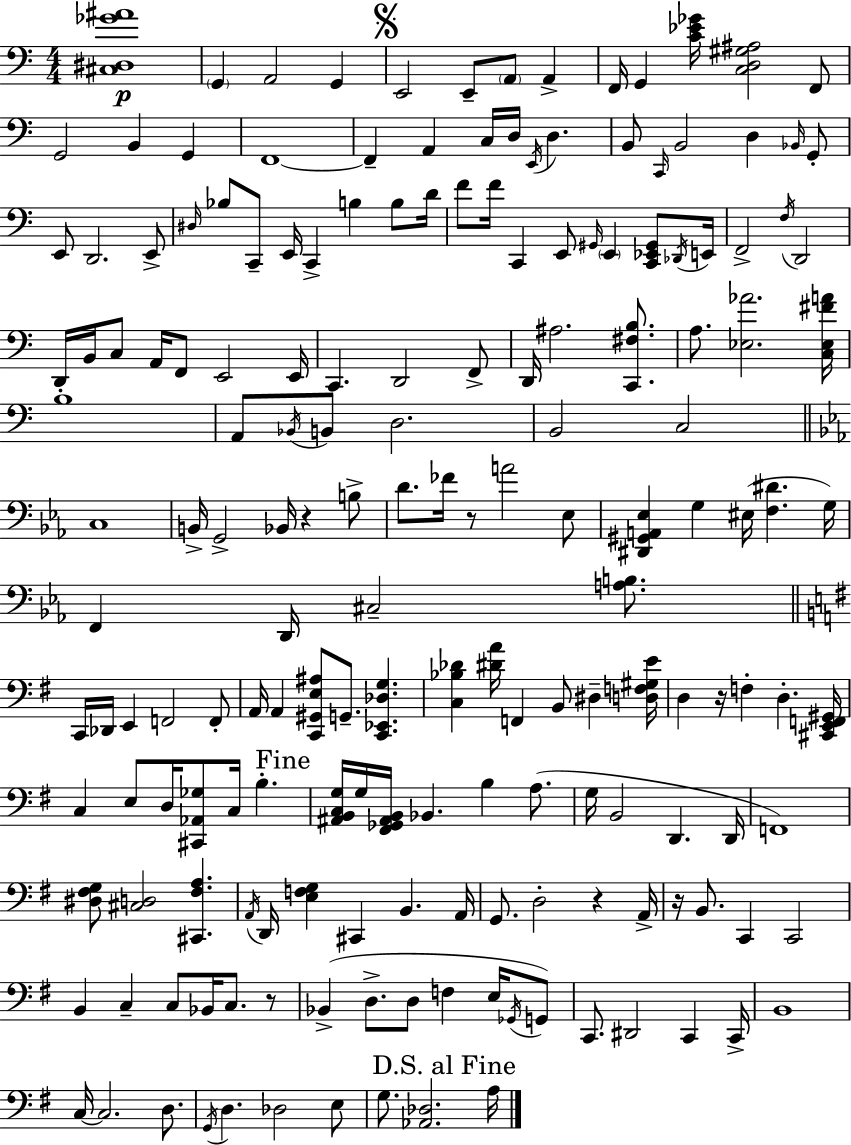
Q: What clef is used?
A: bass